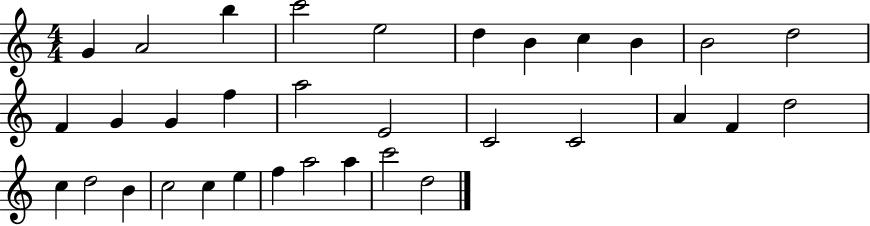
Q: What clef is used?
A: treble